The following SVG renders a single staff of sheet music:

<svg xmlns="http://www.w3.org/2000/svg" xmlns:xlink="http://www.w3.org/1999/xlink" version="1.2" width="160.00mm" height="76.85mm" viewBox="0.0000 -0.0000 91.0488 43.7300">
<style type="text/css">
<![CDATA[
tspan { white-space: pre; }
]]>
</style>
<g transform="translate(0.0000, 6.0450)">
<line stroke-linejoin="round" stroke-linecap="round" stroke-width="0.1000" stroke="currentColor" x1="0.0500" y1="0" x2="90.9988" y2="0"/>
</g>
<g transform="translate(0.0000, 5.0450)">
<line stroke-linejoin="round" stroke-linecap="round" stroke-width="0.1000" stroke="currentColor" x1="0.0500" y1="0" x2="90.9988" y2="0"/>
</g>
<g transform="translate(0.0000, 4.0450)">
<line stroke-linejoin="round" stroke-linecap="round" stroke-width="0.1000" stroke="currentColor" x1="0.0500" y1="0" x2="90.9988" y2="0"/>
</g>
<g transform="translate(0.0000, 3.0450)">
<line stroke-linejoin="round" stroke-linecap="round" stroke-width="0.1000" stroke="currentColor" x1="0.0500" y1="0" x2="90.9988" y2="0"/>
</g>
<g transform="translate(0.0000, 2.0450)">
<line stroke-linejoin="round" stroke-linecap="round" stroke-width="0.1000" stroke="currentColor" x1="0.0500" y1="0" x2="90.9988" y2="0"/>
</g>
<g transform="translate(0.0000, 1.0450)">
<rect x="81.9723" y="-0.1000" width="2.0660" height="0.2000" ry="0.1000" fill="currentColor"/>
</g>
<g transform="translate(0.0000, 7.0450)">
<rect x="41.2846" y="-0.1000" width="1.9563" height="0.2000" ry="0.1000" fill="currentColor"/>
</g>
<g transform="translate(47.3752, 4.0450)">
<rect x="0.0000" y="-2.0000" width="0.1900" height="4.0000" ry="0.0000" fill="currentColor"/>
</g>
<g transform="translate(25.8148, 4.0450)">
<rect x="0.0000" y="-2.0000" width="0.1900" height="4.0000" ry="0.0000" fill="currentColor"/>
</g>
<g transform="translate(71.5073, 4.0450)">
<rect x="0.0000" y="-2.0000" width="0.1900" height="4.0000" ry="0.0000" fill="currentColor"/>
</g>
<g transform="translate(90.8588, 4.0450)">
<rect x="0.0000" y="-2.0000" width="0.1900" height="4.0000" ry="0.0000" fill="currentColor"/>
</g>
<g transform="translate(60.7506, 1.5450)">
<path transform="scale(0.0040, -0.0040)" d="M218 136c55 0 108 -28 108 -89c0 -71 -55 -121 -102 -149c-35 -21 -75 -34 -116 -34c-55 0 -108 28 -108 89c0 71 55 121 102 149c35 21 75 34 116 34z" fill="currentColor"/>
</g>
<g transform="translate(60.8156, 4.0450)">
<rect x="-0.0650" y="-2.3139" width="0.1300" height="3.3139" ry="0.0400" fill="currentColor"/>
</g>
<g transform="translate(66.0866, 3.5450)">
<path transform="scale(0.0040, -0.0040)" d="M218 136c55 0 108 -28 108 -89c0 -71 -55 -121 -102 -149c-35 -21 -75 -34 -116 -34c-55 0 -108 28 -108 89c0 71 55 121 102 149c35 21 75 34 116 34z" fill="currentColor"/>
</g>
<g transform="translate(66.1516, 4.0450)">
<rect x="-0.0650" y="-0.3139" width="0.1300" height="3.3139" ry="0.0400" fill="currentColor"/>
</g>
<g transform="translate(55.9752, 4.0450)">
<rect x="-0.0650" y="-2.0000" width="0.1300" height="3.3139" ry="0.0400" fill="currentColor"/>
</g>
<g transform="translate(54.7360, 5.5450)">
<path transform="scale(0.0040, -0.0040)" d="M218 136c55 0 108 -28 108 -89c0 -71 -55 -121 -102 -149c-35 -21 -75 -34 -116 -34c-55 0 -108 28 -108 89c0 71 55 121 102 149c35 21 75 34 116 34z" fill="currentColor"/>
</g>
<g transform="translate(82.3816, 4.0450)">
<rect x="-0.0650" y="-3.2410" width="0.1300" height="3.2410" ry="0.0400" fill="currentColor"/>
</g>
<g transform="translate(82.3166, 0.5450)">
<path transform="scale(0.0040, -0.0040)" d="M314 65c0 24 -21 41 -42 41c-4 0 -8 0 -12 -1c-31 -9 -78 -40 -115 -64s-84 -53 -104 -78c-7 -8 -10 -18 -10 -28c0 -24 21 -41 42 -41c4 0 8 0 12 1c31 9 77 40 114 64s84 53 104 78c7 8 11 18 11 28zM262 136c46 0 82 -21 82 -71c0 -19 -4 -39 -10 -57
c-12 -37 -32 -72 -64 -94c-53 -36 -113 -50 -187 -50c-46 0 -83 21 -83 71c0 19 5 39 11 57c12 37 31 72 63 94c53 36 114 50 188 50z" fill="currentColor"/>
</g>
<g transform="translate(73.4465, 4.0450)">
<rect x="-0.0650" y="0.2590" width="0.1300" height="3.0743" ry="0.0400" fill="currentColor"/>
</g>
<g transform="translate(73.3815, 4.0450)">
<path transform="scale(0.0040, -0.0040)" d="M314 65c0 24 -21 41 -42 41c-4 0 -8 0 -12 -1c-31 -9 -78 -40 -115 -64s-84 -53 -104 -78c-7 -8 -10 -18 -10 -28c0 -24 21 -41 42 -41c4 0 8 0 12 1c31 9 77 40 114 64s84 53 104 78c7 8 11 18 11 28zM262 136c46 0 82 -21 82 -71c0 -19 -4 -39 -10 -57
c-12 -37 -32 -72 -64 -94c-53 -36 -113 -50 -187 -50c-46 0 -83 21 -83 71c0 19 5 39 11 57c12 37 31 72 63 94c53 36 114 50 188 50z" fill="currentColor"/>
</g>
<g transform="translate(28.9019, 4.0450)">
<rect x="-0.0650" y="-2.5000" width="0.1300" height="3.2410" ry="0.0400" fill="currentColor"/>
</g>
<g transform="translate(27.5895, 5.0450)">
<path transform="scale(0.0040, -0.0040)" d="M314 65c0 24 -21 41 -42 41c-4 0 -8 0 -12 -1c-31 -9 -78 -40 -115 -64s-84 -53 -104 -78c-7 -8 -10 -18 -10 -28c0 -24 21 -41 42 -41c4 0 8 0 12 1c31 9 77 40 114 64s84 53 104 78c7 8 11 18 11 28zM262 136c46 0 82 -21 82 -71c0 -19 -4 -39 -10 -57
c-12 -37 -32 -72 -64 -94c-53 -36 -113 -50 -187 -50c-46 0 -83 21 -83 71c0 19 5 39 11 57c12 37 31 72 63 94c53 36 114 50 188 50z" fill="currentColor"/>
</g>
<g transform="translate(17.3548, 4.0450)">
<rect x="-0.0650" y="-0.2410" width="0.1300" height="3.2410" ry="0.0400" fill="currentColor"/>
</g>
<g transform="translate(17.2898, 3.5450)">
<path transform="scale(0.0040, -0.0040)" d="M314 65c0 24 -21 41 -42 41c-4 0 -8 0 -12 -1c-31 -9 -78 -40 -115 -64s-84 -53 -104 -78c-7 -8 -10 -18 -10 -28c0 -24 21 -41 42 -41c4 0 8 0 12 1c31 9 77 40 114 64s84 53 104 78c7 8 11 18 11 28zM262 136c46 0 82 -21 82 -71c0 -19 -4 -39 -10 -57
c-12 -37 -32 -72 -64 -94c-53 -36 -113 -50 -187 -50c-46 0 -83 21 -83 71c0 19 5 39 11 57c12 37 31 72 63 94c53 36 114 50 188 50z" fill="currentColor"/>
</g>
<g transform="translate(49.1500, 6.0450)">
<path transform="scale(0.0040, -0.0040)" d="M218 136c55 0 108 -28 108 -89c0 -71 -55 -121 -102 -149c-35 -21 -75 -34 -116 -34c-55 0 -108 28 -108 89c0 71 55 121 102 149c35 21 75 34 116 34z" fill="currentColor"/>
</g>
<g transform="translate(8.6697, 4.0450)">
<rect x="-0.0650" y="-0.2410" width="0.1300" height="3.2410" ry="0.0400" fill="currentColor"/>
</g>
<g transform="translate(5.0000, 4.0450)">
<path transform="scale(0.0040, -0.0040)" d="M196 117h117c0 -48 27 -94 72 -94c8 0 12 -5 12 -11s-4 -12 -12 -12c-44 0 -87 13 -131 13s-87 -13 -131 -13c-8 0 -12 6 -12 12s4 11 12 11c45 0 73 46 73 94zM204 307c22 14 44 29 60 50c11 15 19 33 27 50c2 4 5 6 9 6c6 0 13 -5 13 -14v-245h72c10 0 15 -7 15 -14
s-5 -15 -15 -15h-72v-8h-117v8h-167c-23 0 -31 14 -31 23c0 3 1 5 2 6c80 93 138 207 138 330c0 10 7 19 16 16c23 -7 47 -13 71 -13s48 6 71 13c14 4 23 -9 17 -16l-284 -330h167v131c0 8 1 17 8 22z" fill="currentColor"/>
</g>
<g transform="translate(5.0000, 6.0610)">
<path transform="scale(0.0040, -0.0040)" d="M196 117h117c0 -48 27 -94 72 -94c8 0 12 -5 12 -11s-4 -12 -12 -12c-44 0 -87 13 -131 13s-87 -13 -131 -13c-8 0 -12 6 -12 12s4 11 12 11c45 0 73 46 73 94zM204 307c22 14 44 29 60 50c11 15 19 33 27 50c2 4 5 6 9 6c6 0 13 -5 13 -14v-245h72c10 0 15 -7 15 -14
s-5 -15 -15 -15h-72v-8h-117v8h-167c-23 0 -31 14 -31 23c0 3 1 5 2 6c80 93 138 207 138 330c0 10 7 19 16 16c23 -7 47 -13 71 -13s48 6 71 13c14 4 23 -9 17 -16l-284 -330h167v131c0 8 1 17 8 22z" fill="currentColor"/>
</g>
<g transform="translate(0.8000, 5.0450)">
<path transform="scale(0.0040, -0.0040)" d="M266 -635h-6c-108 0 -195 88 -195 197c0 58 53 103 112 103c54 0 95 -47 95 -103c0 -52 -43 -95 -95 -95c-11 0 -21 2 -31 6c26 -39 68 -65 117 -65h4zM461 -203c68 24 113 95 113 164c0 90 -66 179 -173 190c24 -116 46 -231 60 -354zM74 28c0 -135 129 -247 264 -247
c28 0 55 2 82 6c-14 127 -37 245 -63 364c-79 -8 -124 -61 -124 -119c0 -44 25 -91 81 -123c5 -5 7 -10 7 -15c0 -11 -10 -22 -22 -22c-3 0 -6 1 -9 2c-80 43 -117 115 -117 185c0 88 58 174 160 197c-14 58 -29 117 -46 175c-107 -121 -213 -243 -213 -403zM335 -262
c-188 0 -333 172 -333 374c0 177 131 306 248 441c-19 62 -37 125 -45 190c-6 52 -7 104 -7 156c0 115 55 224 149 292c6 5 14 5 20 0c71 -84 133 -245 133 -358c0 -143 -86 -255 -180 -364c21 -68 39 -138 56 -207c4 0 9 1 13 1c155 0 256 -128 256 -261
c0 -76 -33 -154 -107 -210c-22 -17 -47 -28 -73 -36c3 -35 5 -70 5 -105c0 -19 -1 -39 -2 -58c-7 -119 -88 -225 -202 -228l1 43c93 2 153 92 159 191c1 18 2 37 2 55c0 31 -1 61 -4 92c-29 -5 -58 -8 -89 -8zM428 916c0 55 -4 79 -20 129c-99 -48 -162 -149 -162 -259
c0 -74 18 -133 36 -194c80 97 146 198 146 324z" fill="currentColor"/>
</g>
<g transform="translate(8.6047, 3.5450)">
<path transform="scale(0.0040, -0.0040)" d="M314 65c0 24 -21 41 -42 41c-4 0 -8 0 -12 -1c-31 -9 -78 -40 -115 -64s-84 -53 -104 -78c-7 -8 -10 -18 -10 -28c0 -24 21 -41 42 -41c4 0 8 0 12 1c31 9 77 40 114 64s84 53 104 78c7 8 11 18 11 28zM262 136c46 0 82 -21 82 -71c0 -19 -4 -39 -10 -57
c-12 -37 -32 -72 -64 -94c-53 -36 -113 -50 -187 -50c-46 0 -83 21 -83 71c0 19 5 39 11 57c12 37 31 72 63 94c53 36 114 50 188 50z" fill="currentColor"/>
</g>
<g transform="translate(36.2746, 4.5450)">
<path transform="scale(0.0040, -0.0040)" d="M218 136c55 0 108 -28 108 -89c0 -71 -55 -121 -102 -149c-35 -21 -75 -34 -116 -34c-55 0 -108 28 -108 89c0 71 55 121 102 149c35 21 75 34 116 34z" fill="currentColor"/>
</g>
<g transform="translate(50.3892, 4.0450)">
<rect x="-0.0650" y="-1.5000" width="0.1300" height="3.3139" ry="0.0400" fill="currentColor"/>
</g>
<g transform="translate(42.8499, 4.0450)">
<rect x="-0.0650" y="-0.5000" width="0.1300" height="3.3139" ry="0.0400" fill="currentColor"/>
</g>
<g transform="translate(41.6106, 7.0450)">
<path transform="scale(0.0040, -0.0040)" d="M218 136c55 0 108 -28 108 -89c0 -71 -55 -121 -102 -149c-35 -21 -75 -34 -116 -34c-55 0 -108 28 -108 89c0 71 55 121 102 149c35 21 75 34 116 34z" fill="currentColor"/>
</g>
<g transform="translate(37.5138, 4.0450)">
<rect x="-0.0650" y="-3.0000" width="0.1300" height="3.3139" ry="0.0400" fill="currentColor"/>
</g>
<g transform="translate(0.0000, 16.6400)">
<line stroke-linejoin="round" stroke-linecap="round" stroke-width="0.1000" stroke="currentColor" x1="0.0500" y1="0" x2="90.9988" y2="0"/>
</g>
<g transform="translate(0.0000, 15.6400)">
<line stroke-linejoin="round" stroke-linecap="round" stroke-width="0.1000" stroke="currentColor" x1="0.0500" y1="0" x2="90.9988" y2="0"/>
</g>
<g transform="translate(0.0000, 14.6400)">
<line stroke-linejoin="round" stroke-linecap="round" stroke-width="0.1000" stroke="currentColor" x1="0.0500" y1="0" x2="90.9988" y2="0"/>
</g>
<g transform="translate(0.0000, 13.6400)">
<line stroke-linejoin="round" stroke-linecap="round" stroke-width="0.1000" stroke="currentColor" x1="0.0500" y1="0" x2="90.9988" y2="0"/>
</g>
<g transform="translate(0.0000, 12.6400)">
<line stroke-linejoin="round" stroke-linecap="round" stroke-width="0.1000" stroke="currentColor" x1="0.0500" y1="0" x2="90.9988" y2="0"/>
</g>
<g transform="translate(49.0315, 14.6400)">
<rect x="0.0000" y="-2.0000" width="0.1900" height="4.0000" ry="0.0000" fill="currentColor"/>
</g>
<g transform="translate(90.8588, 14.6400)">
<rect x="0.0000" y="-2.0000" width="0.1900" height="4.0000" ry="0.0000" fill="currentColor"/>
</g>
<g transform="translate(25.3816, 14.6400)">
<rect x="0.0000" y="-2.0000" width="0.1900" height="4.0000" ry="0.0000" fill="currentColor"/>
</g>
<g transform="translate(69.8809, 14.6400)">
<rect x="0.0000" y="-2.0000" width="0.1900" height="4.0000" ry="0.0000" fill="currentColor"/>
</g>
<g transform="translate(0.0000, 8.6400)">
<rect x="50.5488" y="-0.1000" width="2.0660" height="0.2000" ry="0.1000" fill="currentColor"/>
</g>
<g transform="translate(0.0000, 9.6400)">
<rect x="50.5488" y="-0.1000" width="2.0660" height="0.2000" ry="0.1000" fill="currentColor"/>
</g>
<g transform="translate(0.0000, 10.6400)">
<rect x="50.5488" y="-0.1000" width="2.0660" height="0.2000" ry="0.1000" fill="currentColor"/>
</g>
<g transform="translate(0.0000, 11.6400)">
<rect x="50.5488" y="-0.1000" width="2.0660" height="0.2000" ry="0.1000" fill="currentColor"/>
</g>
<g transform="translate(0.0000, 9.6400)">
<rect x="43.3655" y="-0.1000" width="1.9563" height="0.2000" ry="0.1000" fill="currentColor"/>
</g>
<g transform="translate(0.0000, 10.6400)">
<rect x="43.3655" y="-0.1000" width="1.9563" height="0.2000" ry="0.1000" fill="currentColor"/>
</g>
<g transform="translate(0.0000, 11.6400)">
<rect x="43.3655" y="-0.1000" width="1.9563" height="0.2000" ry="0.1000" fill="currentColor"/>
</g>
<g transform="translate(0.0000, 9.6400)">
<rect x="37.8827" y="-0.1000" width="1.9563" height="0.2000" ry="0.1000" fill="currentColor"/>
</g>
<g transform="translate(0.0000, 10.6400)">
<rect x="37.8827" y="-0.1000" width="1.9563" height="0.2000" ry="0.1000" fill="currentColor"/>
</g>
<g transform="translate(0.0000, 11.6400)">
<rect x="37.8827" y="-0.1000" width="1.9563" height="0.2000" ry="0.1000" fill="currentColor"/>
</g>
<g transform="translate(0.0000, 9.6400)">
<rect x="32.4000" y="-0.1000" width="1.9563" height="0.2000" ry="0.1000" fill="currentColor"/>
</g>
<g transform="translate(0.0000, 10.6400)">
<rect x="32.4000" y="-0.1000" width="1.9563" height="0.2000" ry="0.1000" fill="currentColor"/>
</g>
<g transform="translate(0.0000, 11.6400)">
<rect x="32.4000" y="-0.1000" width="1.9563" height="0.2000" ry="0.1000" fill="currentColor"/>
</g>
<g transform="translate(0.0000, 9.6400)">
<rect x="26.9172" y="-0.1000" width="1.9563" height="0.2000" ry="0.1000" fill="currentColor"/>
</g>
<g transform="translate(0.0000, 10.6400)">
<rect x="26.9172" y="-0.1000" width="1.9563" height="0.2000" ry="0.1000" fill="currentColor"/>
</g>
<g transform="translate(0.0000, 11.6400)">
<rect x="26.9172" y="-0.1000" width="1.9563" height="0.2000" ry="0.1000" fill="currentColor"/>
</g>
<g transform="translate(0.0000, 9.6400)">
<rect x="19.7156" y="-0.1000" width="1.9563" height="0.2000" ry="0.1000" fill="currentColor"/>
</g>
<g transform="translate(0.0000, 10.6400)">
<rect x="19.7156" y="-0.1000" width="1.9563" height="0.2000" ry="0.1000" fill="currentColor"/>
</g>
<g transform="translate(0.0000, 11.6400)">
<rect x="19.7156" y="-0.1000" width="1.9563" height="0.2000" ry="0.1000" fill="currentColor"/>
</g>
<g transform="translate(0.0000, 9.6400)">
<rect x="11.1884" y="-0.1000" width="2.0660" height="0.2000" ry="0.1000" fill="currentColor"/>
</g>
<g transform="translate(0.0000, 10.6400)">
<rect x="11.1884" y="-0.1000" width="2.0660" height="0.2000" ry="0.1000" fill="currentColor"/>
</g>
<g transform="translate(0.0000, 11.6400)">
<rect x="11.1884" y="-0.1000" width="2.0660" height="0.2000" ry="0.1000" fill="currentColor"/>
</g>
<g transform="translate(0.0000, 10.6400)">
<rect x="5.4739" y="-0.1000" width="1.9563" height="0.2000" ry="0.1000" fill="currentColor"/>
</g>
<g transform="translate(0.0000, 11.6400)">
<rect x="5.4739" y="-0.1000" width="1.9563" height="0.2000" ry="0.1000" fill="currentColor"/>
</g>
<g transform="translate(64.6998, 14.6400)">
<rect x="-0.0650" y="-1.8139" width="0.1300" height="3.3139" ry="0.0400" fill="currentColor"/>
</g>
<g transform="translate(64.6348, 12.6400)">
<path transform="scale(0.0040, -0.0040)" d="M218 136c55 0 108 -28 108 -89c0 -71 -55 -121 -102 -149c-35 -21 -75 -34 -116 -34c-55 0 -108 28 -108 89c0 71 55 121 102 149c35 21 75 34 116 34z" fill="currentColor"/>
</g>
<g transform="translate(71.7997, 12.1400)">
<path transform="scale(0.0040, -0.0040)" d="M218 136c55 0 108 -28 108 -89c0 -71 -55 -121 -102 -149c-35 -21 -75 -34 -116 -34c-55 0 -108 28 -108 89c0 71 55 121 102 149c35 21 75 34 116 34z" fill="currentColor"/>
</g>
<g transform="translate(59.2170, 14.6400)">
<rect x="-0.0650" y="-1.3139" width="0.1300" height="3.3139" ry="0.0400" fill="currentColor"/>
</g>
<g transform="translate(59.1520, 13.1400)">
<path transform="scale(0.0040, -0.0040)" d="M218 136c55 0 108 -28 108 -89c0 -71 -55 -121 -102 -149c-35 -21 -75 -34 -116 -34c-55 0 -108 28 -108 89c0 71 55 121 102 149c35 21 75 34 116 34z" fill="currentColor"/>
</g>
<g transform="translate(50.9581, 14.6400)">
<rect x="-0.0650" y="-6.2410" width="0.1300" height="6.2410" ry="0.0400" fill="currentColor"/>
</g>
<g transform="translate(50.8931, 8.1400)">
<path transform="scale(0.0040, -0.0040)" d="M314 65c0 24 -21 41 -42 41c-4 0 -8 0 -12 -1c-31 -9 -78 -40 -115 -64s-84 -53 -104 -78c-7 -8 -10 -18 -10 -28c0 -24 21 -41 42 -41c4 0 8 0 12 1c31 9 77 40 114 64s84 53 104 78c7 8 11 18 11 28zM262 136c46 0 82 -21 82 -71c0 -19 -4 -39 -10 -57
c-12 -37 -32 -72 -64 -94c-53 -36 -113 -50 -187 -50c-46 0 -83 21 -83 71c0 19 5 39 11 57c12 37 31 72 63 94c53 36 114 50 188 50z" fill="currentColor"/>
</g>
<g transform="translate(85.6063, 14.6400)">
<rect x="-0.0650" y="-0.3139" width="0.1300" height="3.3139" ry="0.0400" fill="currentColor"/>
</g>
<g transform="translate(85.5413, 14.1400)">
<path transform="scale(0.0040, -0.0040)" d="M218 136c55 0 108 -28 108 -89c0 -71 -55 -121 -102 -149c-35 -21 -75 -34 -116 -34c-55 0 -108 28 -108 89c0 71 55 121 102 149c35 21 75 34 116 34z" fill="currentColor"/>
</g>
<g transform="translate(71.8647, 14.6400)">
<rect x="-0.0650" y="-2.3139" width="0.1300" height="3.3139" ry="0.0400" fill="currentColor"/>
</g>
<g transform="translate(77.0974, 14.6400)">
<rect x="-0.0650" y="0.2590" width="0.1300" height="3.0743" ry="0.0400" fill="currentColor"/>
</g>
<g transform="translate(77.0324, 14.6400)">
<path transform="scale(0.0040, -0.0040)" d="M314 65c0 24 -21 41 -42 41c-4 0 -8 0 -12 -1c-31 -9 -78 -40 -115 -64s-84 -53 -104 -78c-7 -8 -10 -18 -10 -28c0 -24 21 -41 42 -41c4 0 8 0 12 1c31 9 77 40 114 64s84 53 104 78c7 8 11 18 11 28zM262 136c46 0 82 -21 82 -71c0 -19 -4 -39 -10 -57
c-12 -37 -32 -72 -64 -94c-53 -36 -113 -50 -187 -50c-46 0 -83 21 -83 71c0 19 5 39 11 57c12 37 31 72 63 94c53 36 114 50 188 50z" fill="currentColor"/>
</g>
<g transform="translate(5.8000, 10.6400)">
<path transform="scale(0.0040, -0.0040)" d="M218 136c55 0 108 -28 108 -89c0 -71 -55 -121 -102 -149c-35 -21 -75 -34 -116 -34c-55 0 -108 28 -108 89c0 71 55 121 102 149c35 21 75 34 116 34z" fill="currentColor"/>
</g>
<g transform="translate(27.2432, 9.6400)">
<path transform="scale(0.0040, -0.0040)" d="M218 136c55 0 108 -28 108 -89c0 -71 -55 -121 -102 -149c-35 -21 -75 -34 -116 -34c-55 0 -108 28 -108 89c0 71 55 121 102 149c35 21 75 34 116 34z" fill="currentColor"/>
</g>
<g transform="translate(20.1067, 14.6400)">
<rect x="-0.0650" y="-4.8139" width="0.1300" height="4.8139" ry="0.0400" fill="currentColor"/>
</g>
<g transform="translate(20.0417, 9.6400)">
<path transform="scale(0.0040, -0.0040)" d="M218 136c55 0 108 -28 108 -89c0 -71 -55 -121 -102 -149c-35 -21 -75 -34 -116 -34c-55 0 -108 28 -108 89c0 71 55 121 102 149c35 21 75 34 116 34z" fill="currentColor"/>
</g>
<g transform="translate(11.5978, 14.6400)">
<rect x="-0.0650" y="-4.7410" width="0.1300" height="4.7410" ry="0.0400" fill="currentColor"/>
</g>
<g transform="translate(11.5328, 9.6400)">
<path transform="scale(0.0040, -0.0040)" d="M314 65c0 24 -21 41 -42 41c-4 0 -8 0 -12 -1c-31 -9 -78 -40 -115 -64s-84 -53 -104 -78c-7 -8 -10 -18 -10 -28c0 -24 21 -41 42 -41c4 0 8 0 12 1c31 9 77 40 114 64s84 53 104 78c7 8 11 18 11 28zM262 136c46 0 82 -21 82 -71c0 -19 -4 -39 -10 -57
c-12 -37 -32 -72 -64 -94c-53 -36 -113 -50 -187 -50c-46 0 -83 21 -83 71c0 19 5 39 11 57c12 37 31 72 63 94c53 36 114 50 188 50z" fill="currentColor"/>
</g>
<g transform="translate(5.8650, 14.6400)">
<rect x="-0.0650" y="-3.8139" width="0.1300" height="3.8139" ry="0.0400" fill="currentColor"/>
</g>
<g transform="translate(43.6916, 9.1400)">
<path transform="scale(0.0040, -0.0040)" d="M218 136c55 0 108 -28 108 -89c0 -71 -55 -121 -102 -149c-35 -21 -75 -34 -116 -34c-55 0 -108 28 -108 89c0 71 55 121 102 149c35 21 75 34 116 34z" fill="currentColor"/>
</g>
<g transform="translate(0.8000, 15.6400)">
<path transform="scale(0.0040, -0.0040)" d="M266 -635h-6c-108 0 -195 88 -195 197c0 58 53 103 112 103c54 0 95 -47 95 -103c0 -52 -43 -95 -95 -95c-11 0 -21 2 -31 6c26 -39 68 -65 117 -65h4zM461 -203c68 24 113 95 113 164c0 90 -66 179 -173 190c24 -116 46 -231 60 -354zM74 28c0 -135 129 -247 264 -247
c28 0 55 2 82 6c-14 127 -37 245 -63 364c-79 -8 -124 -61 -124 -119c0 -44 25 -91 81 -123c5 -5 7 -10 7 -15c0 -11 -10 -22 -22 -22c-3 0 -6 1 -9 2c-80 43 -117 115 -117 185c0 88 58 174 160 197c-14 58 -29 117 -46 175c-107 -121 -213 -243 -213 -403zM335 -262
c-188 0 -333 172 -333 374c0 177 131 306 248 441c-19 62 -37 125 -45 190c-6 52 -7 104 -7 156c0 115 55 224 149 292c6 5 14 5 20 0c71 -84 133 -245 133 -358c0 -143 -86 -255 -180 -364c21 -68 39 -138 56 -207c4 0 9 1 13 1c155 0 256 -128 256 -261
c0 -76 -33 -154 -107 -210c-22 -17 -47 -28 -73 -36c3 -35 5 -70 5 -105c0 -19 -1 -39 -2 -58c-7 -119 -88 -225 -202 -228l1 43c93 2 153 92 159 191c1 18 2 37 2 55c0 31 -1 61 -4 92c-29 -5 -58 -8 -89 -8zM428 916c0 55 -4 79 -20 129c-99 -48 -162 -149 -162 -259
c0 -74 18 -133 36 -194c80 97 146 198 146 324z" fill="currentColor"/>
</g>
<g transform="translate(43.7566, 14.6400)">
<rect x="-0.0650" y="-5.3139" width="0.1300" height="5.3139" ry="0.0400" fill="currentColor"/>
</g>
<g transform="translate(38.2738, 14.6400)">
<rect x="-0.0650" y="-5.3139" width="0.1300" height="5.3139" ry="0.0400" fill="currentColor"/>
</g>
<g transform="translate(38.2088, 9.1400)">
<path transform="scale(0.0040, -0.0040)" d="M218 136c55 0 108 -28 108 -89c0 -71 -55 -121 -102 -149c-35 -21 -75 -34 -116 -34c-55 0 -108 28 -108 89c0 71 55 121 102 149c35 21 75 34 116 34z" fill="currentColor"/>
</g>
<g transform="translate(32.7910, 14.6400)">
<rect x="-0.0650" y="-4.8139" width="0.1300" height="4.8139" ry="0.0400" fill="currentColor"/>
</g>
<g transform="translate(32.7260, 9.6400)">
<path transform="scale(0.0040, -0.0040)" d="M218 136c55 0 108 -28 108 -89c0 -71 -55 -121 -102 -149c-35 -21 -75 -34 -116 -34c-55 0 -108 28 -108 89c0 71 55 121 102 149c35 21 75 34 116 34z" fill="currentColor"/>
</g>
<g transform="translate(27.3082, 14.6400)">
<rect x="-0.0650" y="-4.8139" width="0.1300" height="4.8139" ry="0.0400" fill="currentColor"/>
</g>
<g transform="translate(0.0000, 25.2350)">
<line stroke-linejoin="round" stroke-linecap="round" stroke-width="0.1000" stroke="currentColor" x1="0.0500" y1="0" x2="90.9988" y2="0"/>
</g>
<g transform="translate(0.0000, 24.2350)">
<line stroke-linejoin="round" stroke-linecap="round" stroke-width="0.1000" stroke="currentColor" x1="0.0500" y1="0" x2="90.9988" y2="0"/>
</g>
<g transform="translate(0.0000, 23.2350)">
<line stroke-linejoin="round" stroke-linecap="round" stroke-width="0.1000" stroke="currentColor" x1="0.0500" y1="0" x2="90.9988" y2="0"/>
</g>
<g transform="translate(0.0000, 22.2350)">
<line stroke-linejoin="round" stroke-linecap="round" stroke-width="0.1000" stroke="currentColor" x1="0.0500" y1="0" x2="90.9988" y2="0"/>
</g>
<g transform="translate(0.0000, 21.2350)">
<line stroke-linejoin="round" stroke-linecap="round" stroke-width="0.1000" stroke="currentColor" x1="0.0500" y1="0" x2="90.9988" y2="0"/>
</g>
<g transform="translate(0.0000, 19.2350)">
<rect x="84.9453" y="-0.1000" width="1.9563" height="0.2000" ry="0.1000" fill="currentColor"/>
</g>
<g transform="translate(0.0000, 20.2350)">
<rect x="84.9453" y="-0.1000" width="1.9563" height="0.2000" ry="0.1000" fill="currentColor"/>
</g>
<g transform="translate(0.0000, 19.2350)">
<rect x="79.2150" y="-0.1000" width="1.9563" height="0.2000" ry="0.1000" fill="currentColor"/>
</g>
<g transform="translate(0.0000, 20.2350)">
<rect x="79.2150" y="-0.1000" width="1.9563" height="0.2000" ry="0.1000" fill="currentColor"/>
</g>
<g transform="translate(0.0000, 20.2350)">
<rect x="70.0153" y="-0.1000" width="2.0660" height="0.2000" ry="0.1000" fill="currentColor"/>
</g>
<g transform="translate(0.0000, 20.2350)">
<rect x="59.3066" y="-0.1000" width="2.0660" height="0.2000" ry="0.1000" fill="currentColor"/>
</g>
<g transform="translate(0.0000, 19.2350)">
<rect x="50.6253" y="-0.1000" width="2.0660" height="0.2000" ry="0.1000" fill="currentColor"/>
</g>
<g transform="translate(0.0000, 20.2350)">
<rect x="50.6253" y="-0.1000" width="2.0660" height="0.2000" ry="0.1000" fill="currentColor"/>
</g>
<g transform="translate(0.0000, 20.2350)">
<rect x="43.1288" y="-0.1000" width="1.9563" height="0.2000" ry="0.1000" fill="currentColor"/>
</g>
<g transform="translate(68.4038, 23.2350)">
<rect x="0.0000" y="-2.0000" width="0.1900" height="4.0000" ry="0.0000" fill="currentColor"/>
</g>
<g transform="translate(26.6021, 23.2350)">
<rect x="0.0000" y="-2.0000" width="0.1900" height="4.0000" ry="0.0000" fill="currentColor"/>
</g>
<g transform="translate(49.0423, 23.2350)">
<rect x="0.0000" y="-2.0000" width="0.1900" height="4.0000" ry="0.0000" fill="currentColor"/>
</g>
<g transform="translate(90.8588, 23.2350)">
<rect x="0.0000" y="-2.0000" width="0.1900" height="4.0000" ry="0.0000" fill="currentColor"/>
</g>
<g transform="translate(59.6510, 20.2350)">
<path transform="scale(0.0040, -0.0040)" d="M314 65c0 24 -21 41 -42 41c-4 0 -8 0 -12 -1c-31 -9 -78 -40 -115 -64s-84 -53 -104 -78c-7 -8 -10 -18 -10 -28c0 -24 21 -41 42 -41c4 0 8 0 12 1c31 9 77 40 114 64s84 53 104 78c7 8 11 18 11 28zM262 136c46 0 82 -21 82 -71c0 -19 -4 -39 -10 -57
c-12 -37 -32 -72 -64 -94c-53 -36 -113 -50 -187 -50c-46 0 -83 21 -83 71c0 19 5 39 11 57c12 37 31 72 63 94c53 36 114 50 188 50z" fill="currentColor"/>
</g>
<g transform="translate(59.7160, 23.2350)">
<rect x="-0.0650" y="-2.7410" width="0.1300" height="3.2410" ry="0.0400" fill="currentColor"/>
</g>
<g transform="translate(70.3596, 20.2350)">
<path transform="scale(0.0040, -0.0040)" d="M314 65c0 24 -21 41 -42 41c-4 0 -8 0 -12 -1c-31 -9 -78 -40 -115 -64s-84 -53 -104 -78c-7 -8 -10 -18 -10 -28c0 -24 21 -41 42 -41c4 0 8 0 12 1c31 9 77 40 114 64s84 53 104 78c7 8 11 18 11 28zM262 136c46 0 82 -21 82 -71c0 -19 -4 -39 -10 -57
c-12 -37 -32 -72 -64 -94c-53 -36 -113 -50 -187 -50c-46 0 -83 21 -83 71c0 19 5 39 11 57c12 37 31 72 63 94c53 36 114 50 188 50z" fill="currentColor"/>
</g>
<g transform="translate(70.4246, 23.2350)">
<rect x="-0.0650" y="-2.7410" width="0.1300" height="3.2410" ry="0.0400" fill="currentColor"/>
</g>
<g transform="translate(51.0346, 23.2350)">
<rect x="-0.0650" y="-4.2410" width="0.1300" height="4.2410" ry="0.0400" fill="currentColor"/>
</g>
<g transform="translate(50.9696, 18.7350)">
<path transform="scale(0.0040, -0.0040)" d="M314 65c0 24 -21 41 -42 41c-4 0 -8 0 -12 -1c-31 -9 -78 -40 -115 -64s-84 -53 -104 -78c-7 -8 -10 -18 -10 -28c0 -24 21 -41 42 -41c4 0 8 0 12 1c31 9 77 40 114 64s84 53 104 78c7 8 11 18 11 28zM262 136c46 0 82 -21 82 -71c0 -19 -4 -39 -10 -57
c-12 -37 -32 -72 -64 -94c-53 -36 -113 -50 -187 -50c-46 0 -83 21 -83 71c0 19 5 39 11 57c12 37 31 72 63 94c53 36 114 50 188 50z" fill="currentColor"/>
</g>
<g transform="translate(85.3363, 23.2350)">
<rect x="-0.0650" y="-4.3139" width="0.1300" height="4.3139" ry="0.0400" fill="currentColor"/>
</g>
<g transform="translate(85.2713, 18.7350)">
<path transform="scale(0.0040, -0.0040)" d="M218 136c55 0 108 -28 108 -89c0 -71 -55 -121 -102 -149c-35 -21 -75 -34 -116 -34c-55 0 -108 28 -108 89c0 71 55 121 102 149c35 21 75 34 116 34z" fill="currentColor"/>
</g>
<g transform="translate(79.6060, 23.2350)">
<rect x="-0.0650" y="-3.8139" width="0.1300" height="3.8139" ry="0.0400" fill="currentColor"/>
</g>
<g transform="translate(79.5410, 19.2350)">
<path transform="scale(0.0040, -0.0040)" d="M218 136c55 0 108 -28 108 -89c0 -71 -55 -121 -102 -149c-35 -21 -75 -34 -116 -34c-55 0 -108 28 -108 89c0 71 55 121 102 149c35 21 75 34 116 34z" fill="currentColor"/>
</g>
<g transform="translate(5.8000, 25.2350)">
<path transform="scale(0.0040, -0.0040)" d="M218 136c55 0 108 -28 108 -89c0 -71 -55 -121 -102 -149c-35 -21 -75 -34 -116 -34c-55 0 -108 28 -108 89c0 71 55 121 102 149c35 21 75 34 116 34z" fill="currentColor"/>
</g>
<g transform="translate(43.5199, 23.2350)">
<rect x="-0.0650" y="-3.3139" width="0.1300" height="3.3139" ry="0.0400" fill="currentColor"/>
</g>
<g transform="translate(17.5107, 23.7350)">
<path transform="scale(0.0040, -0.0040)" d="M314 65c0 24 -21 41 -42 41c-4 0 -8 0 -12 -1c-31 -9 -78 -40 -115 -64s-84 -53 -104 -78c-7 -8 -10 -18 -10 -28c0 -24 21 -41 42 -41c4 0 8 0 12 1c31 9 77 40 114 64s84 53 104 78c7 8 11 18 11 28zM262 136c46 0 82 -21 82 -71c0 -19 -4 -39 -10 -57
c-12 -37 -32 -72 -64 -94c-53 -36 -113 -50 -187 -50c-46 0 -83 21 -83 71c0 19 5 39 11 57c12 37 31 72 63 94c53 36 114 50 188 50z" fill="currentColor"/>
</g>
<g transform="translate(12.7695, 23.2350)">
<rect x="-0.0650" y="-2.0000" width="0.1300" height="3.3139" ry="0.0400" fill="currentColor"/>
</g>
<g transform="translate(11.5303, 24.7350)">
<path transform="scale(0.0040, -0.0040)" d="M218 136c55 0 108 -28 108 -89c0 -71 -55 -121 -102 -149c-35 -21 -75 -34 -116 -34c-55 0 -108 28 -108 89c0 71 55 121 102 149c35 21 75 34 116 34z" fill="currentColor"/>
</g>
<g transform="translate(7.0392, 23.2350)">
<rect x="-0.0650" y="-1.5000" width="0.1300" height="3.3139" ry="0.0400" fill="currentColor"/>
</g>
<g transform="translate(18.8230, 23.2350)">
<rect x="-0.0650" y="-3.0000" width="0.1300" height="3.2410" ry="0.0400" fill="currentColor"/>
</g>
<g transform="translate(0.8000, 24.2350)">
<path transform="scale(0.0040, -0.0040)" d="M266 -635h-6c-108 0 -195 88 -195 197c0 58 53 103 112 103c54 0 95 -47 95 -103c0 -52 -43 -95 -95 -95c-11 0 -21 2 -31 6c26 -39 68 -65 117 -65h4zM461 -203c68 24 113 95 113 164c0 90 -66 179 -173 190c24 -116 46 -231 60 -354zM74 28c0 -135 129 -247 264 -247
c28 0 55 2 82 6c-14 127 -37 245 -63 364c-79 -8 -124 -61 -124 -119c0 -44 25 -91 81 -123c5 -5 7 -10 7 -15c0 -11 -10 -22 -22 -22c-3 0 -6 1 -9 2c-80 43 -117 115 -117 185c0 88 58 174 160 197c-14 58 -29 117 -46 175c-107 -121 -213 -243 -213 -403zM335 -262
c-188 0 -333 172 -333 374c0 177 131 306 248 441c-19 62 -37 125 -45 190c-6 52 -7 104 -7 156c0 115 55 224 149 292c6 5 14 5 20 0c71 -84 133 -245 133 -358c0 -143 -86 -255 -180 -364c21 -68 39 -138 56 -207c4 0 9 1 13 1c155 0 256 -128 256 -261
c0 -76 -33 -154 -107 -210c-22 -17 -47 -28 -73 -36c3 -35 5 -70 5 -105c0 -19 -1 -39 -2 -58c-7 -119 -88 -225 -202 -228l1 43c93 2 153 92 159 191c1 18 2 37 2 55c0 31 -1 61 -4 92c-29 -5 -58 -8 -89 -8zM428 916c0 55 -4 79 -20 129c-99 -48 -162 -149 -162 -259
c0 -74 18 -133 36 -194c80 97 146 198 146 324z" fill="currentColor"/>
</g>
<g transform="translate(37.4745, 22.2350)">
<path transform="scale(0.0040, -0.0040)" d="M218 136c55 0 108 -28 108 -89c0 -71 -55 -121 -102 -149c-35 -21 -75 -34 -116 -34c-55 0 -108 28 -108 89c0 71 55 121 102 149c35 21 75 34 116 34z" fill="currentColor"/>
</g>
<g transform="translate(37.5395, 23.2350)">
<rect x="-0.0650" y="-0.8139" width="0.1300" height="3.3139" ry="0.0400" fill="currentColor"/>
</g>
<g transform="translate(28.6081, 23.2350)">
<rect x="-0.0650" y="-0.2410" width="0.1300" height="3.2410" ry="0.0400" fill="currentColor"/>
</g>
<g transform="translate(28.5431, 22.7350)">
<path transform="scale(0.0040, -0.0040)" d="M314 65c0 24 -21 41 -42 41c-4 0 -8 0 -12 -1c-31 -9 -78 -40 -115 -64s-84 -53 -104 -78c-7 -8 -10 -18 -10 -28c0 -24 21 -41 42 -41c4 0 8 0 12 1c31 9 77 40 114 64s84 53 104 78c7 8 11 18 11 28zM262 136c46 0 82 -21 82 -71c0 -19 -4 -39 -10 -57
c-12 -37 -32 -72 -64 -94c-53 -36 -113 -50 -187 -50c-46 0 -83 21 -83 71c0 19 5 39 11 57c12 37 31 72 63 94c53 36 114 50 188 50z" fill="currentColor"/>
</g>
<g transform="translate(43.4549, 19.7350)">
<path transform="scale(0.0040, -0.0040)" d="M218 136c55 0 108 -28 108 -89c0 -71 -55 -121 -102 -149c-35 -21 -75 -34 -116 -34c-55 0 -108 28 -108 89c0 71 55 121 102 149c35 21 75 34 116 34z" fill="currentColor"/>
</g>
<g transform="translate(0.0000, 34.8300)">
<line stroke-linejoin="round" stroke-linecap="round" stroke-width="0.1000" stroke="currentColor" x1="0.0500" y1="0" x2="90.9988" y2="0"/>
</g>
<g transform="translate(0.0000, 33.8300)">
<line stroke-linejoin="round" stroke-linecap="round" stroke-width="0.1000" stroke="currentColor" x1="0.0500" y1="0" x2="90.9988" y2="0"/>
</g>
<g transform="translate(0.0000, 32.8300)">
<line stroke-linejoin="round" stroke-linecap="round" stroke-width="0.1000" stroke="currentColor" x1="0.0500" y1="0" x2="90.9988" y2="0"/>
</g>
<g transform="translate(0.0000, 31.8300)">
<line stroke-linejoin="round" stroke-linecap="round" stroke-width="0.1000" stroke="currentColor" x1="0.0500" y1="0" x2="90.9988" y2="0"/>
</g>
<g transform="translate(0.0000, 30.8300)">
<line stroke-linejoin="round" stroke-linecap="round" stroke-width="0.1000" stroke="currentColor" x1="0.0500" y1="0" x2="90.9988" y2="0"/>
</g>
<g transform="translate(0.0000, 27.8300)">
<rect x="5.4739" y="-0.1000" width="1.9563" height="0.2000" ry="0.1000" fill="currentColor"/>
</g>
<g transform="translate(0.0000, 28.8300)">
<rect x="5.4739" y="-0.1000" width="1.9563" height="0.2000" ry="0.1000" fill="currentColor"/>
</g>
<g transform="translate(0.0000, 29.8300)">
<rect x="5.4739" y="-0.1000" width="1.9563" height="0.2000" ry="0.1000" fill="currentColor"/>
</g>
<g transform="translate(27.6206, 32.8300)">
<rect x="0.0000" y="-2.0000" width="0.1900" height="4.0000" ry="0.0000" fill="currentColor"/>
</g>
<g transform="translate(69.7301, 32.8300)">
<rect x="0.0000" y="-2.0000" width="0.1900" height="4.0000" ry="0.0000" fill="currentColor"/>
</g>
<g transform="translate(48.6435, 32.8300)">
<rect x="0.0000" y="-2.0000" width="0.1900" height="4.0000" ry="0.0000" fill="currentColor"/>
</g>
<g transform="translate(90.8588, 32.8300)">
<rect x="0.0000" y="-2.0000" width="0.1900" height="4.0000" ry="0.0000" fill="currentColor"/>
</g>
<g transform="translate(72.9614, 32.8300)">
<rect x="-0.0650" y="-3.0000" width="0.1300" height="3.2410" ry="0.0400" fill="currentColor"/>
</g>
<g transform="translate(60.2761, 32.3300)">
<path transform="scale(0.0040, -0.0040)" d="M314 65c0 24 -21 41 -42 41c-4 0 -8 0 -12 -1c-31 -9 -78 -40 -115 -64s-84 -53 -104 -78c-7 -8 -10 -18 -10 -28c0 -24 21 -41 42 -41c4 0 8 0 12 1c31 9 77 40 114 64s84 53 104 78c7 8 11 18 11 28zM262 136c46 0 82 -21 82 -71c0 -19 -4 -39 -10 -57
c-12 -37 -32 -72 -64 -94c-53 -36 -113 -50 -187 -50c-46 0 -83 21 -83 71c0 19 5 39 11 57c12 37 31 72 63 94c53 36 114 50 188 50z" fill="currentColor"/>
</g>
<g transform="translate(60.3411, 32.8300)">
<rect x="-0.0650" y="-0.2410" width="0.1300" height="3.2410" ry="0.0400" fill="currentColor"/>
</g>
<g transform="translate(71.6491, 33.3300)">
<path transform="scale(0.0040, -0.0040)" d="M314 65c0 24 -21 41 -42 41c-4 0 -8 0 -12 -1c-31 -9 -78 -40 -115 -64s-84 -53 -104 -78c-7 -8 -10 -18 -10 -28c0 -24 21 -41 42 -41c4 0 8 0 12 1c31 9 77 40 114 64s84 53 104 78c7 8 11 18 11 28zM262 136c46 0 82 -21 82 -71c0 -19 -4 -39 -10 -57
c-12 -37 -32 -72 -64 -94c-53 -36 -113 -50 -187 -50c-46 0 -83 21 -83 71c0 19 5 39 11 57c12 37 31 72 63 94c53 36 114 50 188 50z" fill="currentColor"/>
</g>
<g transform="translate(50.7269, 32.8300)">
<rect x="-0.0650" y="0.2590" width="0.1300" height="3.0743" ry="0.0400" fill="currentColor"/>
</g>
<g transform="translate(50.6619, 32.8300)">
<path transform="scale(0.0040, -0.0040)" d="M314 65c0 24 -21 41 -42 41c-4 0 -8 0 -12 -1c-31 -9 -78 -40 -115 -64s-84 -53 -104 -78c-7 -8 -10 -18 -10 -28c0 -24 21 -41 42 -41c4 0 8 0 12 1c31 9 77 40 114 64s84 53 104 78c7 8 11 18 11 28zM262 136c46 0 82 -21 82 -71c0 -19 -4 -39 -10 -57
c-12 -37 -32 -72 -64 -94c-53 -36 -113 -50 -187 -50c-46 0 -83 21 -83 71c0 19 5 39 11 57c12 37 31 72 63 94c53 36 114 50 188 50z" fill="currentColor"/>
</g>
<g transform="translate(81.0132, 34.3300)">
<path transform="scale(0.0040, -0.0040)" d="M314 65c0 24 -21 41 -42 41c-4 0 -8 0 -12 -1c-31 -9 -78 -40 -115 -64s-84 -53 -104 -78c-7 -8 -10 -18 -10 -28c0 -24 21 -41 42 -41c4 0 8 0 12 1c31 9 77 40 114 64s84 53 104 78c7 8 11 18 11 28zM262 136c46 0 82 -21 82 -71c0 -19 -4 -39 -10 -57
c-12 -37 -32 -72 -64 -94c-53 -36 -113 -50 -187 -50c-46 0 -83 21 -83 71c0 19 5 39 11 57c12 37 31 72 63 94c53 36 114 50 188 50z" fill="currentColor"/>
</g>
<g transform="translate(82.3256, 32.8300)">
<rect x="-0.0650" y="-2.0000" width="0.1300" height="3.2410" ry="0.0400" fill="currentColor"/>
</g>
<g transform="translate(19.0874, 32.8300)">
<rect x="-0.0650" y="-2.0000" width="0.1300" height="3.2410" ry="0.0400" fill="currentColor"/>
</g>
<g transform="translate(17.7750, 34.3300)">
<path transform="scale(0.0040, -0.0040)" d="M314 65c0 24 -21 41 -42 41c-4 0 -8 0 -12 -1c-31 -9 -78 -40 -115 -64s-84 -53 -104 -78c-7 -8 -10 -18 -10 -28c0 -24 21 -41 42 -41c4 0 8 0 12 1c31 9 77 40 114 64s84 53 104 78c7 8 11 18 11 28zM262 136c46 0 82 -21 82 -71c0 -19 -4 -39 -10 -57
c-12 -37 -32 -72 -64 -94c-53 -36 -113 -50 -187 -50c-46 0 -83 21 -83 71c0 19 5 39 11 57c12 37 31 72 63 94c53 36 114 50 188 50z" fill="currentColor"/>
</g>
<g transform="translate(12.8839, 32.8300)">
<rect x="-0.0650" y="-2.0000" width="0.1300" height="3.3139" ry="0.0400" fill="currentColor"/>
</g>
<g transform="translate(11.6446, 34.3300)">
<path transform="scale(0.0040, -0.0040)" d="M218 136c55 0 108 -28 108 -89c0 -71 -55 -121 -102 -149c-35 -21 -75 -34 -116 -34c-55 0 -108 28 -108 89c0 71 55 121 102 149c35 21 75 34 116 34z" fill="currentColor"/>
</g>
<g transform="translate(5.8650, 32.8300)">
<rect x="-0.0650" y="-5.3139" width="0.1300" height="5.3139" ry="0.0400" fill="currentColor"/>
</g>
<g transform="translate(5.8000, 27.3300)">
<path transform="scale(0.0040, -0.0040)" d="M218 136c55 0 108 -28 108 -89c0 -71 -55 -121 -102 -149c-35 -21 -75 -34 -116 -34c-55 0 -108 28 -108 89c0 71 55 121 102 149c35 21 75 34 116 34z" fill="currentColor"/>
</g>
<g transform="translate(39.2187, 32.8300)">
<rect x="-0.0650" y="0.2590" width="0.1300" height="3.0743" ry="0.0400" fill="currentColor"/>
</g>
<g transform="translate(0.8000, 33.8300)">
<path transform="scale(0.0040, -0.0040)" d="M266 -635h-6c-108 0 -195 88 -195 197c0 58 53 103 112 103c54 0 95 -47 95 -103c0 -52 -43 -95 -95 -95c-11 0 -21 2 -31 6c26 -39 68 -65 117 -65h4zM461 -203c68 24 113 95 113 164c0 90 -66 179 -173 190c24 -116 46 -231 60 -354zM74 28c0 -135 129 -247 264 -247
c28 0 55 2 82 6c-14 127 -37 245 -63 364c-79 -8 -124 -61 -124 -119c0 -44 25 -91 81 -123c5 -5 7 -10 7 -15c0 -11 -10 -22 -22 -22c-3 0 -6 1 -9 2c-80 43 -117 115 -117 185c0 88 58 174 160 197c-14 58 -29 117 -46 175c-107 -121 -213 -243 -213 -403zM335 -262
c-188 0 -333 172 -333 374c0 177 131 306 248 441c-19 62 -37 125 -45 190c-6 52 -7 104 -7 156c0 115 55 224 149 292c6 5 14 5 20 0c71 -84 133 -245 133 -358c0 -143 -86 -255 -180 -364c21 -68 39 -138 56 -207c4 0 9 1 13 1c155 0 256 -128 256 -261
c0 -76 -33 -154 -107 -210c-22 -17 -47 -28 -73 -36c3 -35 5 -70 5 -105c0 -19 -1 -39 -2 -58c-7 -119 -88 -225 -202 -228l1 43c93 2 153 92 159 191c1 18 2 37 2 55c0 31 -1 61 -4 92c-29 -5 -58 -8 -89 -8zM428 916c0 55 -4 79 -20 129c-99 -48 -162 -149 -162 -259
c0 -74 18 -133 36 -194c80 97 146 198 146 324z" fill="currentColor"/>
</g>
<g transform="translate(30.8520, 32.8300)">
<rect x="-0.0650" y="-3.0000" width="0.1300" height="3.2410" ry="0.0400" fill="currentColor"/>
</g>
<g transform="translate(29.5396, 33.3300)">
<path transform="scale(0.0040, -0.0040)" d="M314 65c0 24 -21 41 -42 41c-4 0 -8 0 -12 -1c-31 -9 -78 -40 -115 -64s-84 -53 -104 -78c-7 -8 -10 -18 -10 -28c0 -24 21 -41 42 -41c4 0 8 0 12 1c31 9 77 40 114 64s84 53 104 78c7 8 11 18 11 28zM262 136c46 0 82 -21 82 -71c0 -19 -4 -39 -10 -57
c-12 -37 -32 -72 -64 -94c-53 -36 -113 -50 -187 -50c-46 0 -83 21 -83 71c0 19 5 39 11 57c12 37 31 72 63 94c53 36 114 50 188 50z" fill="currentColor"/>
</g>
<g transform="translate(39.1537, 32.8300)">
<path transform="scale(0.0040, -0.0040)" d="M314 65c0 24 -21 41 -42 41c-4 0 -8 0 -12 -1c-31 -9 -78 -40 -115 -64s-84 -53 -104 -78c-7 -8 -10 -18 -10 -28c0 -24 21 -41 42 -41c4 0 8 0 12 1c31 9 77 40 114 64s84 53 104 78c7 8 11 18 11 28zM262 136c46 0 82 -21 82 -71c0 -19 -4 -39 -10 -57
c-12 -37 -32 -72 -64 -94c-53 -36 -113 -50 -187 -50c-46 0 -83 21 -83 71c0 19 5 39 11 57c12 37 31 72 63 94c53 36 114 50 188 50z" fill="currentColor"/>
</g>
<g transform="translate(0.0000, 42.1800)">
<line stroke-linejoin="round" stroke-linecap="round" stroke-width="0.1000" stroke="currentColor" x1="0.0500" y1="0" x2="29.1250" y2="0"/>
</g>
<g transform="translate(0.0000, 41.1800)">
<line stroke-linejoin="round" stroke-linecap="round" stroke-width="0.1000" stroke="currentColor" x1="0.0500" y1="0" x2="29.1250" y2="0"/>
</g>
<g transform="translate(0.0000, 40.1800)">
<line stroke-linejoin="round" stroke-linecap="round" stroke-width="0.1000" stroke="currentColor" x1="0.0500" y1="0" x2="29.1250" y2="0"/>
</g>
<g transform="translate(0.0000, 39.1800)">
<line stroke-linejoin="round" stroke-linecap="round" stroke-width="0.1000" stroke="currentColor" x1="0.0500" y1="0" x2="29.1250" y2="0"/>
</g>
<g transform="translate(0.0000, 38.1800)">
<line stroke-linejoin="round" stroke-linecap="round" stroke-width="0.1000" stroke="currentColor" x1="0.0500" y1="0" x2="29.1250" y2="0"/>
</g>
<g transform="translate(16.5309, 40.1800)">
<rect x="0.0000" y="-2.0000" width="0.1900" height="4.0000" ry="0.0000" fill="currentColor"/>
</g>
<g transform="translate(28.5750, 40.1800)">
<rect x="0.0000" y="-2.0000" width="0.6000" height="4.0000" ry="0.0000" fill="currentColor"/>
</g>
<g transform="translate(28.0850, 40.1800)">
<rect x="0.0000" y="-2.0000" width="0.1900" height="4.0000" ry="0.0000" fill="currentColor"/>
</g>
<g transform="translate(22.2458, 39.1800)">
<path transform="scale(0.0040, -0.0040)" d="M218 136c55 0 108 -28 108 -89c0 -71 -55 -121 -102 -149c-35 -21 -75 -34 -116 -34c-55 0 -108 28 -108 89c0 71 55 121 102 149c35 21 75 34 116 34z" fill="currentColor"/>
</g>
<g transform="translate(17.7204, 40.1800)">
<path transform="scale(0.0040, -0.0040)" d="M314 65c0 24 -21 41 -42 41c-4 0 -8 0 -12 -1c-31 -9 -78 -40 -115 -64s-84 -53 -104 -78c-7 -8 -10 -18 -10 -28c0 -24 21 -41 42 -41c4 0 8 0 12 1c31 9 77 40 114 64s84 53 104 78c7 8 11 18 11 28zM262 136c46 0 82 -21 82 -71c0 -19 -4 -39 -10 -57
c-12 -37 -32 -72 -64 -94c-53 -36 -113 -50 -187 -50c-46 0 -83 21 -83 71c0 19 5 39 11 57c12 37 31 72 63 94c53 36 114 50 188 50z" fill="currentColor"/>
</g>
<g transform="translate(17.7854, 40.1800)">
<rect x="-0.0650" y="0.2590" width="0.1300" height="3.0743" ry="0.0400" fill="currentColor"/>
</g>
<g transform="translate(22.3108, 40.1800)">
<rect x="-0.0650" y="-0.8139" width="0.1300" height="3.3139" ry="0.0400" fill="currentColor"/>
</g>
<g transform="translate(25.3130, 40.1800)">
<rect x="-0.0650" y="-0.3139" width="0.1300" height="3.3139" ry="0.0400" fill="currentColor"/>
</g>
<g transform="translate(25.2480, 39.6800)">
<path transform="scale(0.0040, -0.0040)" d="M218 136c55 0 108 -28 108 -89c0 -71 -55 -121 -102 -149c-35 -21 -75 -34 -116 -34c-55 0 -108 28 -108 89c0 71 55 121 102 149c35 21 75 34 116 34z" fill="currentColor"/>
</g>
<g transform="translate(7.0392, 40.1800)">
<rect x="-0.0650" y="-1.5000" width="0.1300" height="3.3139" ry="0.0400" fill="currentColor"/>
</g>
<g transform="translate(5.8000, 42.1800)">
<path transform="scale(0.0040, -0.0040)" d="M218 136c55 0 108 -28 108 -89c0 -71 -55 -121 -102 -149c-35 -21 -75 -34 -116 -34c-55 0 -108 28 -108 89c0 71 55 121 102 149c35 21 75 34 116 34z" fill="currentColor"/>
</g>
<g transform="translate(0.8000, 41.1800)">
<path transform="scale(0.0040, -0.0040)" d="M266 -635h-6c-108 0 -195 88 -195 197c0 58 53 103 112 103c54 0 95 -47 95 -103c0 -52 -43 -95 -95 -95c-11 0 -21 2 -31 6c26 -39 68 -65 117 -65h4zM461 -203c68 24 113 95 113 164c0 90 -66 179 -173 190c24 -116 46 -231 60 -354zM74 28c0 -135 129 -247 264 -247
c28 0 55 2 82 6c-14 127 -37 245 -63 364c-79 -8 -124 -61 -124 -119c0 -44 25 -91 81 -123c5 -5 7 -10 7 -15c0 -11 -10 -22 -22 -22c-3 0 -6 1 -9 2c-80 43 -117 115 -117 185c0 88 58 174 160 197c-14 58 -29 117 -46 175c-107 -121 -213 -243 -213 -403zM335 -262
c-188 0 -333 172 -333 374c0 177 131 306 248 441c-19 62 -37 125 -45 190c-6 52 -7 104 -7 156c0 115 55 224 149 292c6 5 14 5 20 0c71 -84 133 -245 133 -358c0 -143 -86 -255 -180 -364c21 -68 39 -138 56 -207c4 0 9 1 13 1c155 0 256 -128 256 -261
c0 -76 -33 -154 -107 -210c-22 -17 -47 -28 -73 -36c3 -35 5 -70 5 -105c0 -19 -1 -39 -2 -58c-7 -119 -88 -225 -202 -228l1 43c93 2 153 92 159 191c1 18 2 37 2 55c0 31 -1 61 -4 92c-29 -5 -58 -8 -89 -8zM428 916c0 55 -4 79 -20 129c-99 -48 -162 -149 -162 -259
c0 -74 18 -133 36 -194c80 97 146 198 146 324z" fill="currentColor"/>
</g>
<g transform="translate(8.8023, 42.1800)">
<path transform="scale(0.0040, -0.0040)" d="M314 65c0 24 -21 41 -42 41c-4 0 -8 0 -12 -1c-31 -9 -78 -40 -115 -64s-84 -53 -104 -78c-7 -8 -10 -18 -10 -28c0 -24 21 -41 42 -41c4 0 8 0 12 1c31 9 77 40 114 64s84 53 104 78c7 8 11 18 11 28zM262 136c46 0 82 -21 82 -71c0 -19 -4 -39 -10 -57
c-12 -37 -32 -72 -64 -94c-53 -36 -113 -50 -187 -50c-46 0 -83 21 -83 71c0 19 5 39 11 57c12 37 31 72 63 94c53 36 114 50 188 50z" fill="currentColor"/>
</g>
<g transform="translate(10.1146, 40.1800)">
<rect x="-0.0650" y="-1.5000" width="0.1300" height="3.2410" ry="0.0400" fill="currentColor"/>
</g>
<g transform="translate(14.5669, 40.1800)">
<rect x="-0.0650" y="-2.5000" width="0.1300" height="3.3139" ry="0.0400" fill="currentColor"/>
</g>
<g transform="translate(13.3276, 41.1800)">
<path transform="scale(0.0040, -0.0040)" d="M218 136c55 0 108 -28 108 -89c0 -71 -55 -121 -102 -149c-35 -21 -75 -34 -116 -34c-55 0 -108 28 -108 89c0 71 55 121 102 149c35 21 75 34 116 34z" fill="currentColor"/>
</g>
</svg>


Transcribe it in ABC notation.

X:1
T:
M:4/4
L:1/8
K:C
c4 c4 | G4 A2 C2 | E2 F2 g2 c2 | B4 b4 |
c'2 e'4 e'2 | e'2 e'2 f'2 f'2 | a'4 e2 f2 | g2 B4 c2 |
E2 F2 A4 | c4 d2 b2 | d'4 a4 | a4 c'2 d'2 |
f'2 F2 F4 | A4 B4 | B4 c4 | A4 F4 |
E2 E4 G2 | B4 d2 c2 |]